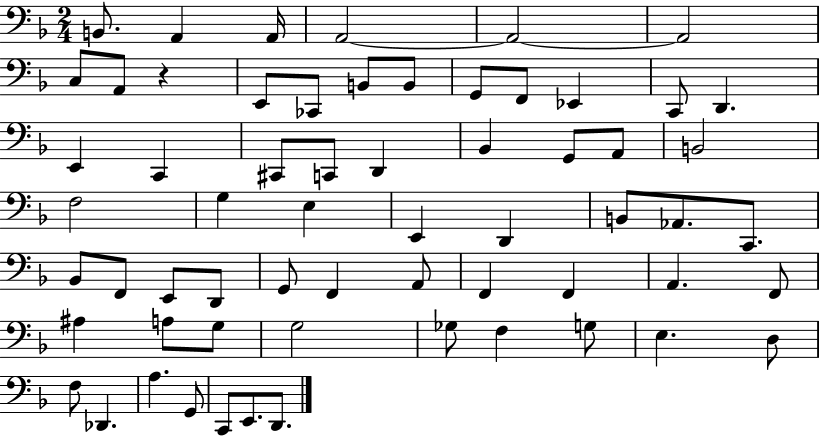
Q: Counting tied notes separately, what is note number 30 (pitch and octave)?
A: E2